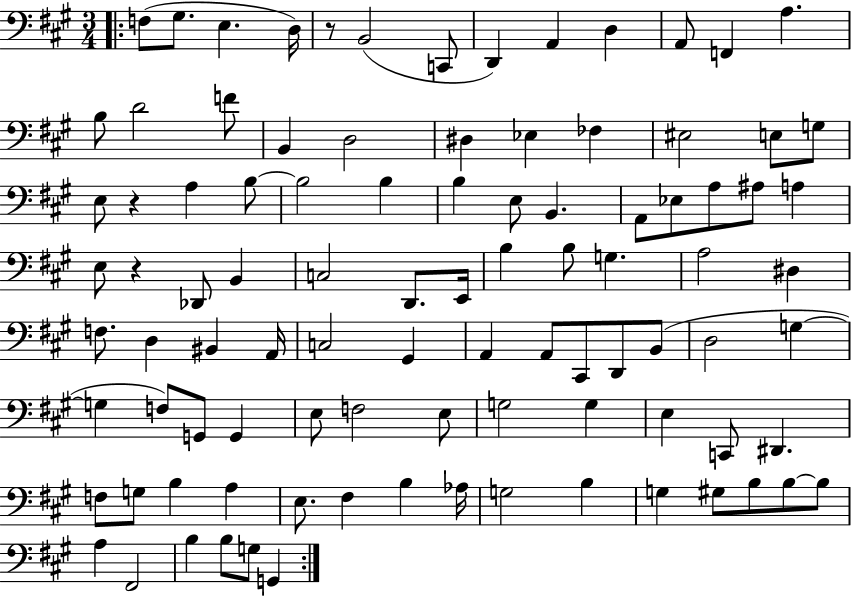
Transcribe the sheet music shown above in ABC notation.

X:1
T:
M:3/4
L:1/8
K:A clef=bass
|: (=F, G,3/2 E,3 D,/2) | z (B,,4 =C,, | D,,2) A,,2 D,2 | A,, =F,,2 A,3 |
B, D4 =F | B,,2 D,4 | ^D,2 _E,2 _F,2 | ^E,4 =E, =G, |
E, z2 A,2 B,- | B,4 B,2 | B,2 E, B,,3 | A,, _E, A, ^A, =A,2 |
E, z2 _D,, B,,2 | =C,4 D,,3/2 E,,/2 | B,2 B, =G,3 | A,4 ^D,2 |
=F,3/2 D,2 ^B,,2 A,,/2 | =C,4 G,,2 | A,,2 A,, C,, D,, (B,, | D,4 =G,2- |
=G,2 =F,) =G,, =G,,2 | E, =F,4 E, | =G,4 =G,2 | E,2 =C,, ^D,,3 |
=F, =G, B,2 A,2 | E,3/2 F,2 B,2 _A,/2 | =G,4 B,2 | =G,2 ^G, B, B,- B, |
A,2 F,,4 | B,2 B, =G, =G,,2 :|